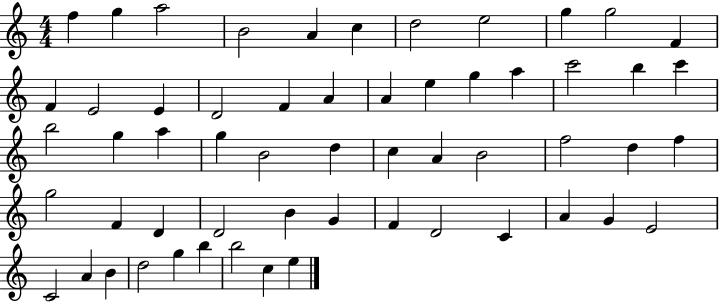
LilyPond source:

{
  \clef treble
  \numericTimeSignature
  \time 4/4
  \key c \major
  f''4 g''4 a''2 | b'2 a'4 c''4 | d''2 e''2 | g''4 g''2 f'4 | \break f'4 e'2 e'4 | d'2 f'4 a'4 | a'4 e''4 g''4 a''4 | c'''2 b''4 c'''4 | \break b''2 g''4 a''4 | g''4 b'2 d''4 | c''4 a'4 b'2 | f''2 d''4 f''4 | \break g''2 f'4 d'4 | d'2 b'4 g'4 | f'4 d'2 c'4 | a'4 g'4 e'2 | \break c'2 a'4 b'4 | d''2 g''4 b''4 | b''2 c''4 e''4 | \bar "|."
}